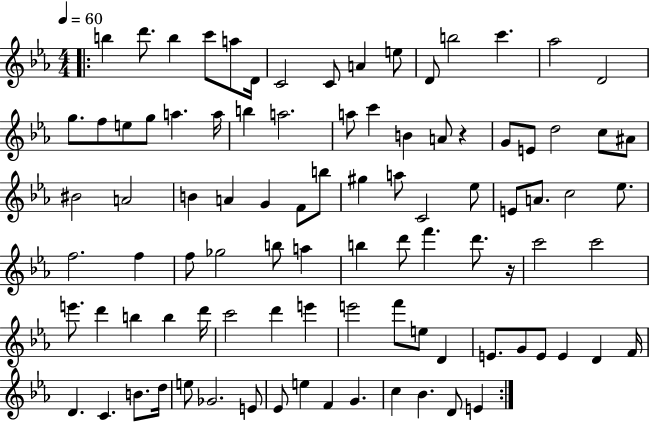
{
  \clef treble
  \numericTimeSignature
  \time 4/4
  \key ees \major
  \tempo 4 = 60
  \repeat volta 2 { \bar ".|:" b''4 d'''8. b''4 c'''8 a''8 d'16 | c'2 c'8 a'4 e''8 | d'8 b''2 c'''4. | aes''2 d'2 | \break g''8. f''8 e''8 g''8 a''4. a''16 | b''4 a''2. | a''8 c'''4 b'4 a'8 r4 | g'8 e'8 d''2 c''8 ais'8 | \break bis'2 a'2 | b'4 a'4 g'4 f'8 b''8 | gis''4 a''8 c'2 ees''8 | e'8 a'8. c''2 ees''8. | \break f''2. f''4 | f''8 ges''2 b''8 a''4 | b''4 d'''8 f'''4. d'''8. r16 | c'''2 c'''2 | \break e'''8. d'''4 b''4 b''4 d'''16 | c'''2 d'''4 e'''4 | e'''2 f'''8 e''8 d'4 | e'8. g'8 e'8 e'4 d'4 f'16 | \break d'4. c'4. b'8. d''16 | e''8 ges'2. e'8 | ees'8 e''4 f'4 g'4. | c''4 bes'4. d'8 e'4 | \break }
}